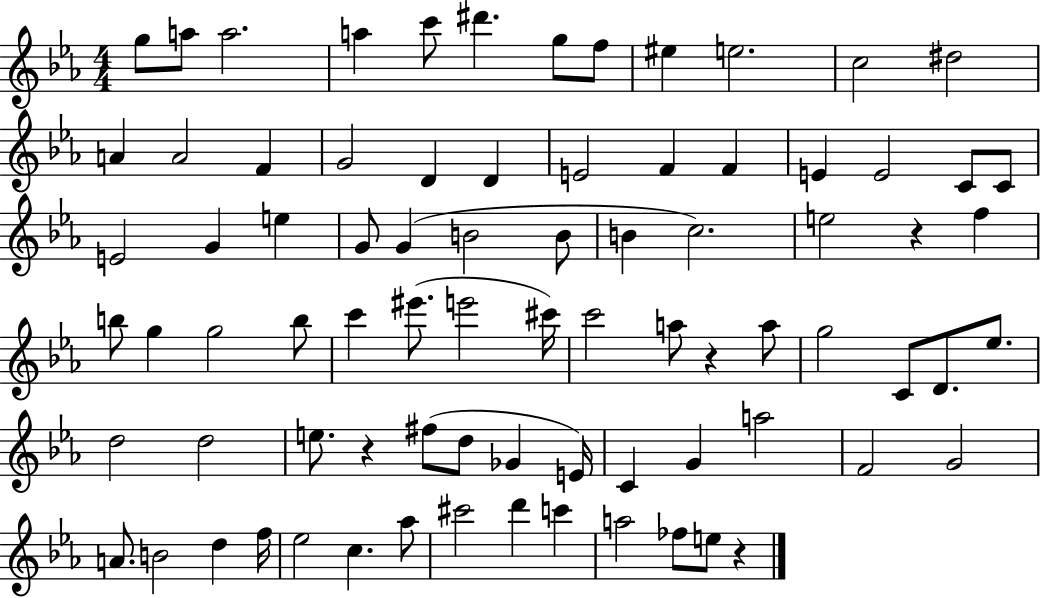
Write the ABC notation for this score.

X:1
T:
M:4/4
L:1/8
K:Eb
g =a =a6 | =a2 c' ^d'3 g f | ^e2 =e6 | c4 ^d4 |
=A2 =A4 F2 | G4 D2 D2 | =E4 F2 F2 | =E2 =E4 C C |
=E4 G2 =e2 | G (G2 =B4 =B | =B2 c6) | =e4 z2 f2 |
=b g2 g4 =b | c'2 (^e'3/2 =e'4 ^c'/2) | c'4 =a z2 =a | g4 C D3/2 e3/2 |
d4 d4 | =e3/2 z2 (^f d _G2 =E/2) | C2 G2 =a4 | F4 G4 |
=A3/2 =B4 d2 f/2 | e4 c3 a | ^c'4 d'2 =c'2 | =a4 _f =e z2 |]